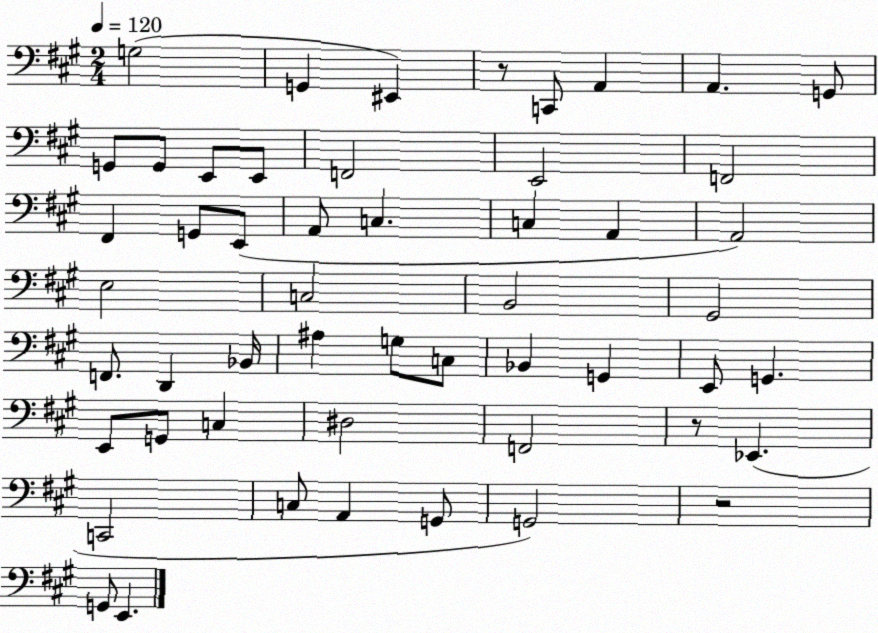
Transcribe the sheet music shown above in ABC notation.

X:1
T:
M:2/4
L:1/8
Q:1/4=120
K:A clef=bass
(=G,4 | =G,,2 ^E,,2) | z =C,, A,,2 | A,,3 =G,, |
=G,, =G,, E,, E,, | =F,,4 | E,,4 | =F,,4 |
F,,2 =G,, (E,, | A,, =C,3 | =C,2 A,,2 | A,,4) |
E,4 | =C,4 | B,,4 | G,,4 |
=F,,3/2 D,,2 _B,,/2 | ^A,2 =G, =C, | _B,,2 =G,,2 | E,, =G,,3 |
E,, =G,, =C,2 | ^D,4 | =F,,4 | z (_E,,3 |
=C,,4 | =C, A,,2 =G,, | =G,,4) | z4 |
=G,, E,,3 |]